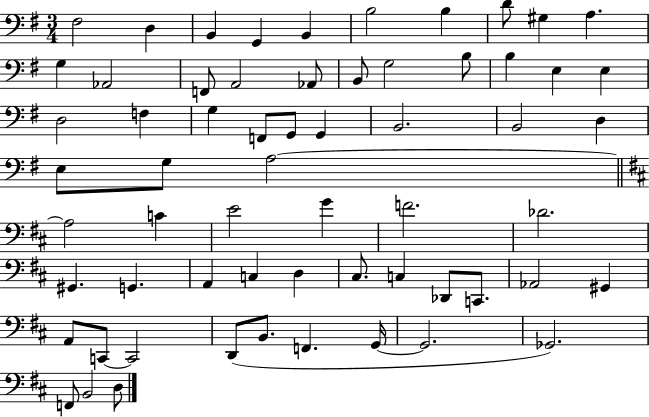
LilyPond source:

{
  \clef bass
  \numericTimeSignature
  \time 3/4
  \key g \major
  fis2 d4 | b,4 g,4 b,4 | b2 b4 | d'8 gis4 a4. | \break g4 aes,2 | f,8 a,2 aes,8 | b,8 g2 b8 | b4 e4 e4 | \break d2 f4 | g4 f,8 g,8 g,4 | b,2. | b,2 d4 | \break e8 g8 a2~ | \bar "||" \break \key b \minor a2 c'4 | e'2 g'4 | f'2. | des'2. | \break gis,4. g,4. | a,4 c4 d4 | cis8. c4 des,8 c,8. | aes,2 gis,4 | \break a,8 c,8~ c,2 | d,8( b,8. f,4. g,16~ | g,2. | ges,2.) | \break f,8 b,2 d8 | \bar "|."
}